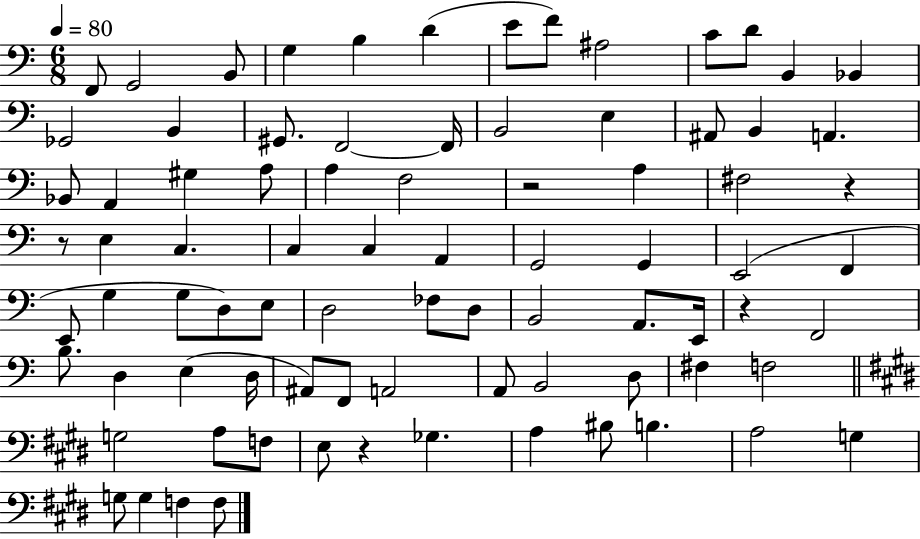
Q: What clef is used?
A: bass